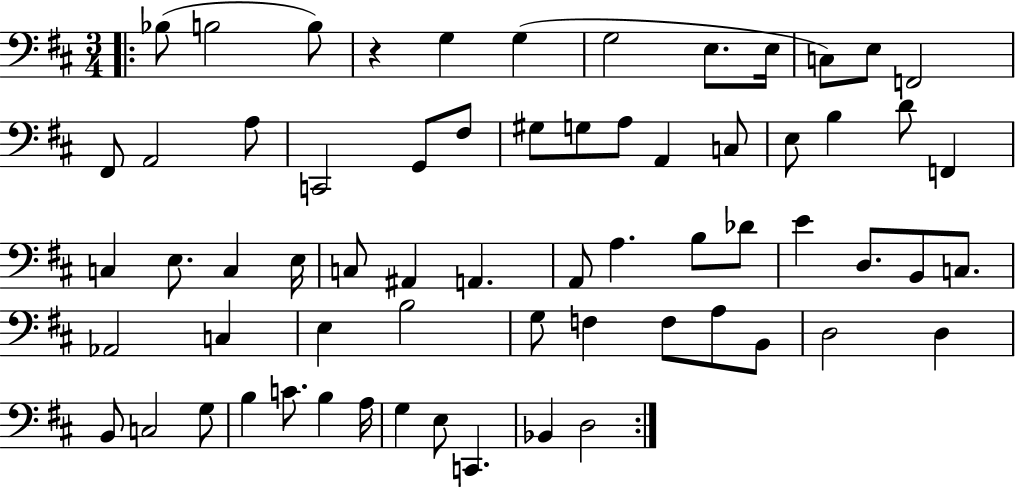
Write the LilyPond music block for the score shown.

{
  \clef bass
  \numericTimeSignature
  \time 3/4
  \key d \major
  \repeat volta 2 { \bar ".|:" bes8( b2 b8) | r4 g4 g4( | g2 e8. e16 | c8) e8 f,2 | \break fis,8 a,2 a8 | c,2 g,8 fis8 | gis8 g8 a8 a,4 c8 | e8 b4 d'8 f,4 | \break c4 e8. c4 e16 | c8 ais,4 a,4. | a,8 a4. b8 des'8 | e'4 d8. b,8 c8. | \break aes,2 c4 | e4 b2 | g8 f4 f8 a8 b,8 | d2 d4 | \break b,8 c2 g8 | b4 c'8. b4 a16 | g4 e8 c,4. | bes,4 d2 | \break }
}